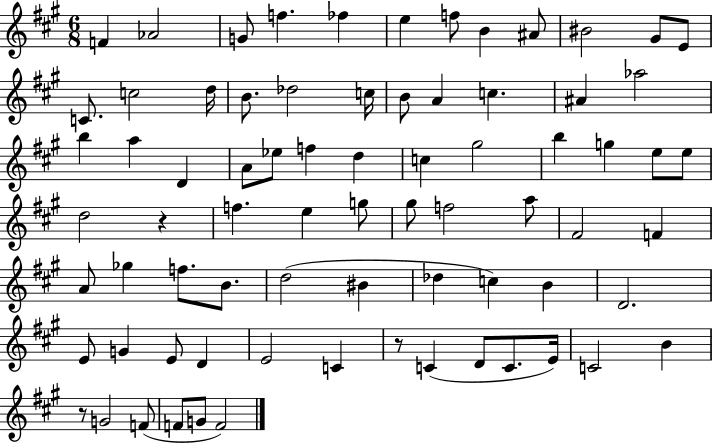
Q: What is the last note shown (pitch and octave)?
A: F4